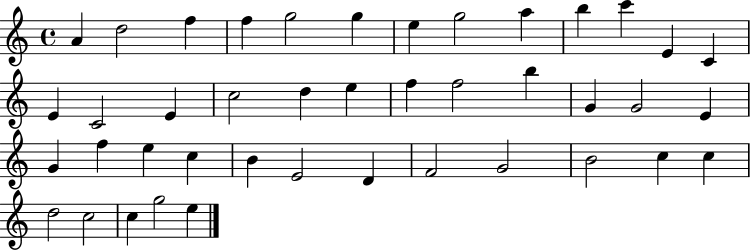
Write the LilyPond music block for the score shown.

{
  \clef treble
  \time 4/4
  \defaultTimeSignature
  \key c \major
  a'4 d''2 f''4 | f''4 g''2 g''4 | e''4 g''2 a''4 | b''4 c'''4 e'4 c'4 | \break e'4 c'2 e'4 | c''2 d''4 e''4 | f''4 f''2 b''4 | g'4 g'2 e'4 | \break g'4 f''4 e''4 c''4 | b'4 e'2 d'4 | f'2 g'2 | b'2 c''4 c''4 | \break d''2 c''2 | c''4 g''2 e''4 | \bar "|."
}